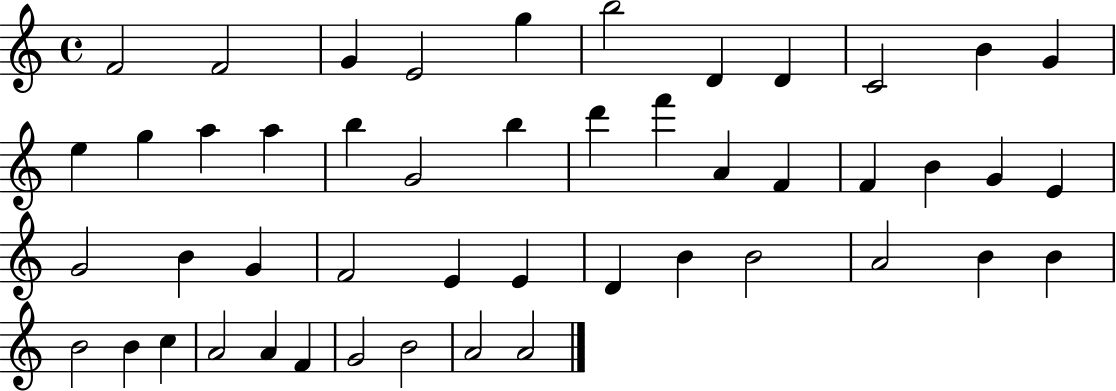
X:1
T:
M:C
L:1/8
K:C
F4 F4 | G2 E4 g2 | b4 D2 D2 | C4 B2 G2 |
e2 g2 a2 a2 | b2 G4 b2 | d'2 f'2 A2 F2 | F2 B2 G2 E2 |
G4 B2 G2 | F4 E2 E2 | D2 B2 B4 | A4 B2 B2 |
B4 B2 c2 | A4 A2 F2 | G4 B4 | A4 A4 |]